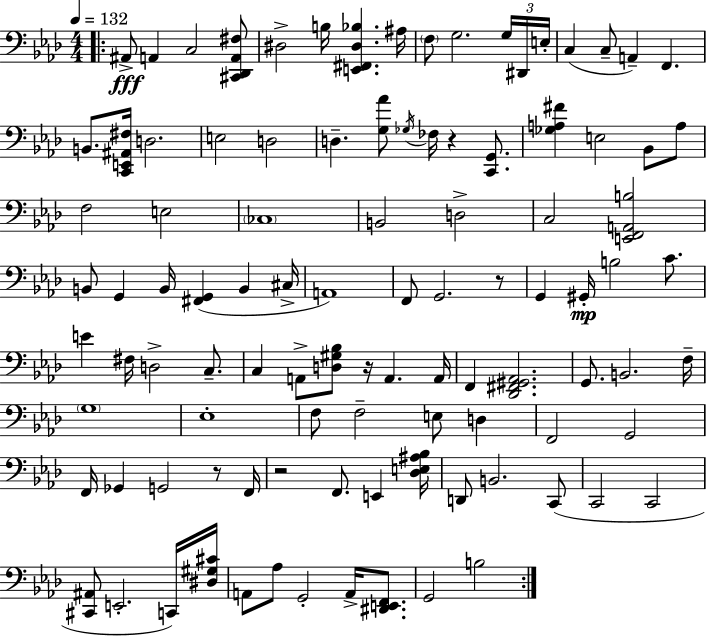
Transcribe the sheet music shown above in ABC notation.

X:1
T:
M:4/4
L:1/8
Q:1/4=132
K:Fm clef=bass
|: !fff!!accent!^A,, =A,,2 C,4 [^C,,D,,=A,,^F,] | !accent!^D,4 =B,/2 [=E,,^F,,^D,_B,]3 ^A,/2 | F, G,6 (3G,/2 ^D,,/2 .=E,/2 | (C,2 !tenuto!C, !tenuto!=A,,2) F,,3 |
=B,,3/2 [C,,=E,,^A,,^F,]/2 =D,6 | =E,4 =D,4 | !tenuto!=D,3 [G,A] {/_G,/2} _F,/2 z2 [C,,=G,,]3/2 | [_G,=A,^F]2 =E,4 B,, =A, |
F,4 =E,4 | _C,8 | =B,,4 !accent!=D,4 | C,4 [=E,,F,,=A,,=B,]4 |
=B,, G,,2 =B,,/2 ([^F,,G,,]2 =B,,2 !accent!^C,/2 | =A,,8) | F,, G,,6 z | G,,2 !mp!.^G,,/2 =B,4 C3/2 |
=E2 ^F,/2 !accent!=D,4 !tenuto!C,3/2 | C,2 !accent!=A,, [=D,^G,B,] z/2 =A,,3 =A,,/2 | F,,2 [D,,^F,,^G,,A,,]6 | G,,3/2 =B,,6 !tenuto!F,/2 |
G,8 | .E,8 | F, !tenuto!F,4 =E, =D,2 | F,,4 G,,4 |
F,,/2 _G,,2 =G,,4 z F,,/2 | z4 F,,3/2 =E,,2 [D,=E,^A,B,]/2 | =D,, =B,,6 (C,, | C,,4 C,,4 |
[^C,,^A,,] .=E,,6 =C,,/2) [^D,^G,^C]/2 | =A,, _A, .G,,4 !accent!=A,,/2 [^D,,=E,,F,,]3/2 | G,,4 =B,4 :|